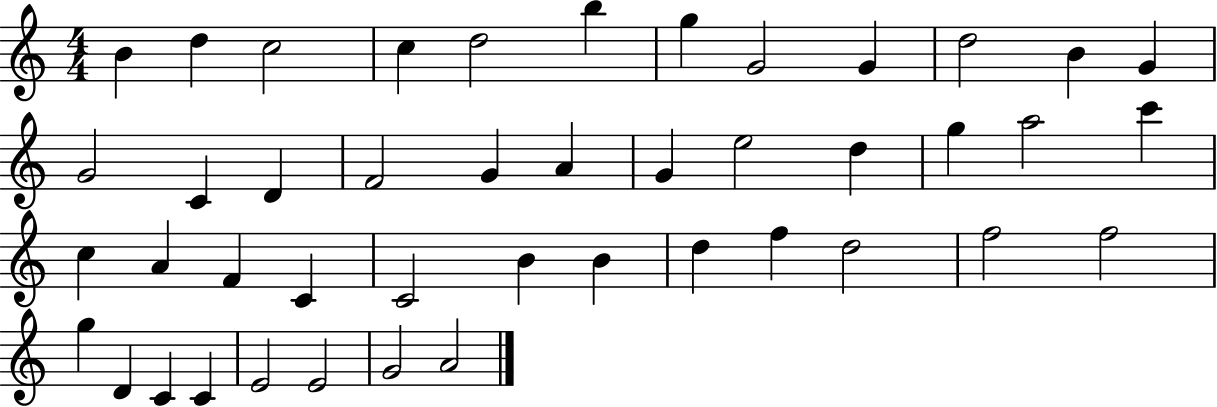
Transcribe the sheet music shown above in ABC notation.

X:1
T:
M:4/4
L:1/8
K:C
B2 d2 c4 | c2 d4 b2 | g2 G4 G2 | d4 B2 G2 |
G4 C2 D2 | F4 G2 A2 | G2 e4 d2 | g2 a4 c'2 |
c2 A2 F2 C2 | C4 B2 B2 | d2 f2 d4 | f4 f4 |
g2 D2 C2 C2 | E4 E4 | G4 A4 |]